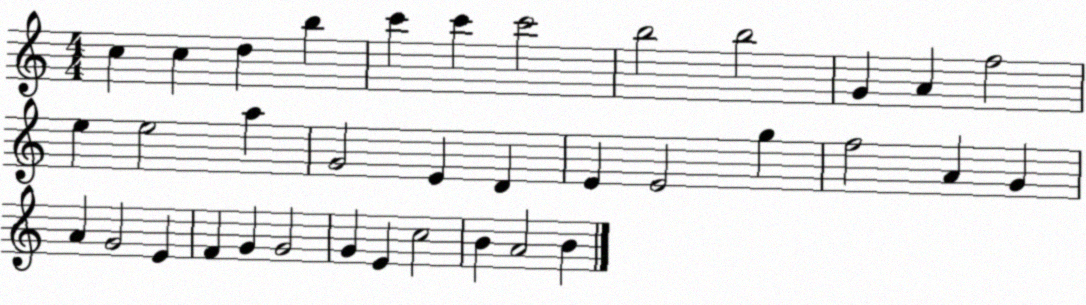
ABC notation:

X:1
T:
M:4/4
L:1/8
K:C
c2 c2 d2 b2 | c'2 c'2 c'4 | b4 b4 | G2 A2 f4 |
e2 e4 a2 | G4 E2 D2 | E2 E4 g2 | f4 A2 G2 |
A2 G4 E2 | F2 G2 G4 | G2 E2 c4 | B2 A4 B2 |]